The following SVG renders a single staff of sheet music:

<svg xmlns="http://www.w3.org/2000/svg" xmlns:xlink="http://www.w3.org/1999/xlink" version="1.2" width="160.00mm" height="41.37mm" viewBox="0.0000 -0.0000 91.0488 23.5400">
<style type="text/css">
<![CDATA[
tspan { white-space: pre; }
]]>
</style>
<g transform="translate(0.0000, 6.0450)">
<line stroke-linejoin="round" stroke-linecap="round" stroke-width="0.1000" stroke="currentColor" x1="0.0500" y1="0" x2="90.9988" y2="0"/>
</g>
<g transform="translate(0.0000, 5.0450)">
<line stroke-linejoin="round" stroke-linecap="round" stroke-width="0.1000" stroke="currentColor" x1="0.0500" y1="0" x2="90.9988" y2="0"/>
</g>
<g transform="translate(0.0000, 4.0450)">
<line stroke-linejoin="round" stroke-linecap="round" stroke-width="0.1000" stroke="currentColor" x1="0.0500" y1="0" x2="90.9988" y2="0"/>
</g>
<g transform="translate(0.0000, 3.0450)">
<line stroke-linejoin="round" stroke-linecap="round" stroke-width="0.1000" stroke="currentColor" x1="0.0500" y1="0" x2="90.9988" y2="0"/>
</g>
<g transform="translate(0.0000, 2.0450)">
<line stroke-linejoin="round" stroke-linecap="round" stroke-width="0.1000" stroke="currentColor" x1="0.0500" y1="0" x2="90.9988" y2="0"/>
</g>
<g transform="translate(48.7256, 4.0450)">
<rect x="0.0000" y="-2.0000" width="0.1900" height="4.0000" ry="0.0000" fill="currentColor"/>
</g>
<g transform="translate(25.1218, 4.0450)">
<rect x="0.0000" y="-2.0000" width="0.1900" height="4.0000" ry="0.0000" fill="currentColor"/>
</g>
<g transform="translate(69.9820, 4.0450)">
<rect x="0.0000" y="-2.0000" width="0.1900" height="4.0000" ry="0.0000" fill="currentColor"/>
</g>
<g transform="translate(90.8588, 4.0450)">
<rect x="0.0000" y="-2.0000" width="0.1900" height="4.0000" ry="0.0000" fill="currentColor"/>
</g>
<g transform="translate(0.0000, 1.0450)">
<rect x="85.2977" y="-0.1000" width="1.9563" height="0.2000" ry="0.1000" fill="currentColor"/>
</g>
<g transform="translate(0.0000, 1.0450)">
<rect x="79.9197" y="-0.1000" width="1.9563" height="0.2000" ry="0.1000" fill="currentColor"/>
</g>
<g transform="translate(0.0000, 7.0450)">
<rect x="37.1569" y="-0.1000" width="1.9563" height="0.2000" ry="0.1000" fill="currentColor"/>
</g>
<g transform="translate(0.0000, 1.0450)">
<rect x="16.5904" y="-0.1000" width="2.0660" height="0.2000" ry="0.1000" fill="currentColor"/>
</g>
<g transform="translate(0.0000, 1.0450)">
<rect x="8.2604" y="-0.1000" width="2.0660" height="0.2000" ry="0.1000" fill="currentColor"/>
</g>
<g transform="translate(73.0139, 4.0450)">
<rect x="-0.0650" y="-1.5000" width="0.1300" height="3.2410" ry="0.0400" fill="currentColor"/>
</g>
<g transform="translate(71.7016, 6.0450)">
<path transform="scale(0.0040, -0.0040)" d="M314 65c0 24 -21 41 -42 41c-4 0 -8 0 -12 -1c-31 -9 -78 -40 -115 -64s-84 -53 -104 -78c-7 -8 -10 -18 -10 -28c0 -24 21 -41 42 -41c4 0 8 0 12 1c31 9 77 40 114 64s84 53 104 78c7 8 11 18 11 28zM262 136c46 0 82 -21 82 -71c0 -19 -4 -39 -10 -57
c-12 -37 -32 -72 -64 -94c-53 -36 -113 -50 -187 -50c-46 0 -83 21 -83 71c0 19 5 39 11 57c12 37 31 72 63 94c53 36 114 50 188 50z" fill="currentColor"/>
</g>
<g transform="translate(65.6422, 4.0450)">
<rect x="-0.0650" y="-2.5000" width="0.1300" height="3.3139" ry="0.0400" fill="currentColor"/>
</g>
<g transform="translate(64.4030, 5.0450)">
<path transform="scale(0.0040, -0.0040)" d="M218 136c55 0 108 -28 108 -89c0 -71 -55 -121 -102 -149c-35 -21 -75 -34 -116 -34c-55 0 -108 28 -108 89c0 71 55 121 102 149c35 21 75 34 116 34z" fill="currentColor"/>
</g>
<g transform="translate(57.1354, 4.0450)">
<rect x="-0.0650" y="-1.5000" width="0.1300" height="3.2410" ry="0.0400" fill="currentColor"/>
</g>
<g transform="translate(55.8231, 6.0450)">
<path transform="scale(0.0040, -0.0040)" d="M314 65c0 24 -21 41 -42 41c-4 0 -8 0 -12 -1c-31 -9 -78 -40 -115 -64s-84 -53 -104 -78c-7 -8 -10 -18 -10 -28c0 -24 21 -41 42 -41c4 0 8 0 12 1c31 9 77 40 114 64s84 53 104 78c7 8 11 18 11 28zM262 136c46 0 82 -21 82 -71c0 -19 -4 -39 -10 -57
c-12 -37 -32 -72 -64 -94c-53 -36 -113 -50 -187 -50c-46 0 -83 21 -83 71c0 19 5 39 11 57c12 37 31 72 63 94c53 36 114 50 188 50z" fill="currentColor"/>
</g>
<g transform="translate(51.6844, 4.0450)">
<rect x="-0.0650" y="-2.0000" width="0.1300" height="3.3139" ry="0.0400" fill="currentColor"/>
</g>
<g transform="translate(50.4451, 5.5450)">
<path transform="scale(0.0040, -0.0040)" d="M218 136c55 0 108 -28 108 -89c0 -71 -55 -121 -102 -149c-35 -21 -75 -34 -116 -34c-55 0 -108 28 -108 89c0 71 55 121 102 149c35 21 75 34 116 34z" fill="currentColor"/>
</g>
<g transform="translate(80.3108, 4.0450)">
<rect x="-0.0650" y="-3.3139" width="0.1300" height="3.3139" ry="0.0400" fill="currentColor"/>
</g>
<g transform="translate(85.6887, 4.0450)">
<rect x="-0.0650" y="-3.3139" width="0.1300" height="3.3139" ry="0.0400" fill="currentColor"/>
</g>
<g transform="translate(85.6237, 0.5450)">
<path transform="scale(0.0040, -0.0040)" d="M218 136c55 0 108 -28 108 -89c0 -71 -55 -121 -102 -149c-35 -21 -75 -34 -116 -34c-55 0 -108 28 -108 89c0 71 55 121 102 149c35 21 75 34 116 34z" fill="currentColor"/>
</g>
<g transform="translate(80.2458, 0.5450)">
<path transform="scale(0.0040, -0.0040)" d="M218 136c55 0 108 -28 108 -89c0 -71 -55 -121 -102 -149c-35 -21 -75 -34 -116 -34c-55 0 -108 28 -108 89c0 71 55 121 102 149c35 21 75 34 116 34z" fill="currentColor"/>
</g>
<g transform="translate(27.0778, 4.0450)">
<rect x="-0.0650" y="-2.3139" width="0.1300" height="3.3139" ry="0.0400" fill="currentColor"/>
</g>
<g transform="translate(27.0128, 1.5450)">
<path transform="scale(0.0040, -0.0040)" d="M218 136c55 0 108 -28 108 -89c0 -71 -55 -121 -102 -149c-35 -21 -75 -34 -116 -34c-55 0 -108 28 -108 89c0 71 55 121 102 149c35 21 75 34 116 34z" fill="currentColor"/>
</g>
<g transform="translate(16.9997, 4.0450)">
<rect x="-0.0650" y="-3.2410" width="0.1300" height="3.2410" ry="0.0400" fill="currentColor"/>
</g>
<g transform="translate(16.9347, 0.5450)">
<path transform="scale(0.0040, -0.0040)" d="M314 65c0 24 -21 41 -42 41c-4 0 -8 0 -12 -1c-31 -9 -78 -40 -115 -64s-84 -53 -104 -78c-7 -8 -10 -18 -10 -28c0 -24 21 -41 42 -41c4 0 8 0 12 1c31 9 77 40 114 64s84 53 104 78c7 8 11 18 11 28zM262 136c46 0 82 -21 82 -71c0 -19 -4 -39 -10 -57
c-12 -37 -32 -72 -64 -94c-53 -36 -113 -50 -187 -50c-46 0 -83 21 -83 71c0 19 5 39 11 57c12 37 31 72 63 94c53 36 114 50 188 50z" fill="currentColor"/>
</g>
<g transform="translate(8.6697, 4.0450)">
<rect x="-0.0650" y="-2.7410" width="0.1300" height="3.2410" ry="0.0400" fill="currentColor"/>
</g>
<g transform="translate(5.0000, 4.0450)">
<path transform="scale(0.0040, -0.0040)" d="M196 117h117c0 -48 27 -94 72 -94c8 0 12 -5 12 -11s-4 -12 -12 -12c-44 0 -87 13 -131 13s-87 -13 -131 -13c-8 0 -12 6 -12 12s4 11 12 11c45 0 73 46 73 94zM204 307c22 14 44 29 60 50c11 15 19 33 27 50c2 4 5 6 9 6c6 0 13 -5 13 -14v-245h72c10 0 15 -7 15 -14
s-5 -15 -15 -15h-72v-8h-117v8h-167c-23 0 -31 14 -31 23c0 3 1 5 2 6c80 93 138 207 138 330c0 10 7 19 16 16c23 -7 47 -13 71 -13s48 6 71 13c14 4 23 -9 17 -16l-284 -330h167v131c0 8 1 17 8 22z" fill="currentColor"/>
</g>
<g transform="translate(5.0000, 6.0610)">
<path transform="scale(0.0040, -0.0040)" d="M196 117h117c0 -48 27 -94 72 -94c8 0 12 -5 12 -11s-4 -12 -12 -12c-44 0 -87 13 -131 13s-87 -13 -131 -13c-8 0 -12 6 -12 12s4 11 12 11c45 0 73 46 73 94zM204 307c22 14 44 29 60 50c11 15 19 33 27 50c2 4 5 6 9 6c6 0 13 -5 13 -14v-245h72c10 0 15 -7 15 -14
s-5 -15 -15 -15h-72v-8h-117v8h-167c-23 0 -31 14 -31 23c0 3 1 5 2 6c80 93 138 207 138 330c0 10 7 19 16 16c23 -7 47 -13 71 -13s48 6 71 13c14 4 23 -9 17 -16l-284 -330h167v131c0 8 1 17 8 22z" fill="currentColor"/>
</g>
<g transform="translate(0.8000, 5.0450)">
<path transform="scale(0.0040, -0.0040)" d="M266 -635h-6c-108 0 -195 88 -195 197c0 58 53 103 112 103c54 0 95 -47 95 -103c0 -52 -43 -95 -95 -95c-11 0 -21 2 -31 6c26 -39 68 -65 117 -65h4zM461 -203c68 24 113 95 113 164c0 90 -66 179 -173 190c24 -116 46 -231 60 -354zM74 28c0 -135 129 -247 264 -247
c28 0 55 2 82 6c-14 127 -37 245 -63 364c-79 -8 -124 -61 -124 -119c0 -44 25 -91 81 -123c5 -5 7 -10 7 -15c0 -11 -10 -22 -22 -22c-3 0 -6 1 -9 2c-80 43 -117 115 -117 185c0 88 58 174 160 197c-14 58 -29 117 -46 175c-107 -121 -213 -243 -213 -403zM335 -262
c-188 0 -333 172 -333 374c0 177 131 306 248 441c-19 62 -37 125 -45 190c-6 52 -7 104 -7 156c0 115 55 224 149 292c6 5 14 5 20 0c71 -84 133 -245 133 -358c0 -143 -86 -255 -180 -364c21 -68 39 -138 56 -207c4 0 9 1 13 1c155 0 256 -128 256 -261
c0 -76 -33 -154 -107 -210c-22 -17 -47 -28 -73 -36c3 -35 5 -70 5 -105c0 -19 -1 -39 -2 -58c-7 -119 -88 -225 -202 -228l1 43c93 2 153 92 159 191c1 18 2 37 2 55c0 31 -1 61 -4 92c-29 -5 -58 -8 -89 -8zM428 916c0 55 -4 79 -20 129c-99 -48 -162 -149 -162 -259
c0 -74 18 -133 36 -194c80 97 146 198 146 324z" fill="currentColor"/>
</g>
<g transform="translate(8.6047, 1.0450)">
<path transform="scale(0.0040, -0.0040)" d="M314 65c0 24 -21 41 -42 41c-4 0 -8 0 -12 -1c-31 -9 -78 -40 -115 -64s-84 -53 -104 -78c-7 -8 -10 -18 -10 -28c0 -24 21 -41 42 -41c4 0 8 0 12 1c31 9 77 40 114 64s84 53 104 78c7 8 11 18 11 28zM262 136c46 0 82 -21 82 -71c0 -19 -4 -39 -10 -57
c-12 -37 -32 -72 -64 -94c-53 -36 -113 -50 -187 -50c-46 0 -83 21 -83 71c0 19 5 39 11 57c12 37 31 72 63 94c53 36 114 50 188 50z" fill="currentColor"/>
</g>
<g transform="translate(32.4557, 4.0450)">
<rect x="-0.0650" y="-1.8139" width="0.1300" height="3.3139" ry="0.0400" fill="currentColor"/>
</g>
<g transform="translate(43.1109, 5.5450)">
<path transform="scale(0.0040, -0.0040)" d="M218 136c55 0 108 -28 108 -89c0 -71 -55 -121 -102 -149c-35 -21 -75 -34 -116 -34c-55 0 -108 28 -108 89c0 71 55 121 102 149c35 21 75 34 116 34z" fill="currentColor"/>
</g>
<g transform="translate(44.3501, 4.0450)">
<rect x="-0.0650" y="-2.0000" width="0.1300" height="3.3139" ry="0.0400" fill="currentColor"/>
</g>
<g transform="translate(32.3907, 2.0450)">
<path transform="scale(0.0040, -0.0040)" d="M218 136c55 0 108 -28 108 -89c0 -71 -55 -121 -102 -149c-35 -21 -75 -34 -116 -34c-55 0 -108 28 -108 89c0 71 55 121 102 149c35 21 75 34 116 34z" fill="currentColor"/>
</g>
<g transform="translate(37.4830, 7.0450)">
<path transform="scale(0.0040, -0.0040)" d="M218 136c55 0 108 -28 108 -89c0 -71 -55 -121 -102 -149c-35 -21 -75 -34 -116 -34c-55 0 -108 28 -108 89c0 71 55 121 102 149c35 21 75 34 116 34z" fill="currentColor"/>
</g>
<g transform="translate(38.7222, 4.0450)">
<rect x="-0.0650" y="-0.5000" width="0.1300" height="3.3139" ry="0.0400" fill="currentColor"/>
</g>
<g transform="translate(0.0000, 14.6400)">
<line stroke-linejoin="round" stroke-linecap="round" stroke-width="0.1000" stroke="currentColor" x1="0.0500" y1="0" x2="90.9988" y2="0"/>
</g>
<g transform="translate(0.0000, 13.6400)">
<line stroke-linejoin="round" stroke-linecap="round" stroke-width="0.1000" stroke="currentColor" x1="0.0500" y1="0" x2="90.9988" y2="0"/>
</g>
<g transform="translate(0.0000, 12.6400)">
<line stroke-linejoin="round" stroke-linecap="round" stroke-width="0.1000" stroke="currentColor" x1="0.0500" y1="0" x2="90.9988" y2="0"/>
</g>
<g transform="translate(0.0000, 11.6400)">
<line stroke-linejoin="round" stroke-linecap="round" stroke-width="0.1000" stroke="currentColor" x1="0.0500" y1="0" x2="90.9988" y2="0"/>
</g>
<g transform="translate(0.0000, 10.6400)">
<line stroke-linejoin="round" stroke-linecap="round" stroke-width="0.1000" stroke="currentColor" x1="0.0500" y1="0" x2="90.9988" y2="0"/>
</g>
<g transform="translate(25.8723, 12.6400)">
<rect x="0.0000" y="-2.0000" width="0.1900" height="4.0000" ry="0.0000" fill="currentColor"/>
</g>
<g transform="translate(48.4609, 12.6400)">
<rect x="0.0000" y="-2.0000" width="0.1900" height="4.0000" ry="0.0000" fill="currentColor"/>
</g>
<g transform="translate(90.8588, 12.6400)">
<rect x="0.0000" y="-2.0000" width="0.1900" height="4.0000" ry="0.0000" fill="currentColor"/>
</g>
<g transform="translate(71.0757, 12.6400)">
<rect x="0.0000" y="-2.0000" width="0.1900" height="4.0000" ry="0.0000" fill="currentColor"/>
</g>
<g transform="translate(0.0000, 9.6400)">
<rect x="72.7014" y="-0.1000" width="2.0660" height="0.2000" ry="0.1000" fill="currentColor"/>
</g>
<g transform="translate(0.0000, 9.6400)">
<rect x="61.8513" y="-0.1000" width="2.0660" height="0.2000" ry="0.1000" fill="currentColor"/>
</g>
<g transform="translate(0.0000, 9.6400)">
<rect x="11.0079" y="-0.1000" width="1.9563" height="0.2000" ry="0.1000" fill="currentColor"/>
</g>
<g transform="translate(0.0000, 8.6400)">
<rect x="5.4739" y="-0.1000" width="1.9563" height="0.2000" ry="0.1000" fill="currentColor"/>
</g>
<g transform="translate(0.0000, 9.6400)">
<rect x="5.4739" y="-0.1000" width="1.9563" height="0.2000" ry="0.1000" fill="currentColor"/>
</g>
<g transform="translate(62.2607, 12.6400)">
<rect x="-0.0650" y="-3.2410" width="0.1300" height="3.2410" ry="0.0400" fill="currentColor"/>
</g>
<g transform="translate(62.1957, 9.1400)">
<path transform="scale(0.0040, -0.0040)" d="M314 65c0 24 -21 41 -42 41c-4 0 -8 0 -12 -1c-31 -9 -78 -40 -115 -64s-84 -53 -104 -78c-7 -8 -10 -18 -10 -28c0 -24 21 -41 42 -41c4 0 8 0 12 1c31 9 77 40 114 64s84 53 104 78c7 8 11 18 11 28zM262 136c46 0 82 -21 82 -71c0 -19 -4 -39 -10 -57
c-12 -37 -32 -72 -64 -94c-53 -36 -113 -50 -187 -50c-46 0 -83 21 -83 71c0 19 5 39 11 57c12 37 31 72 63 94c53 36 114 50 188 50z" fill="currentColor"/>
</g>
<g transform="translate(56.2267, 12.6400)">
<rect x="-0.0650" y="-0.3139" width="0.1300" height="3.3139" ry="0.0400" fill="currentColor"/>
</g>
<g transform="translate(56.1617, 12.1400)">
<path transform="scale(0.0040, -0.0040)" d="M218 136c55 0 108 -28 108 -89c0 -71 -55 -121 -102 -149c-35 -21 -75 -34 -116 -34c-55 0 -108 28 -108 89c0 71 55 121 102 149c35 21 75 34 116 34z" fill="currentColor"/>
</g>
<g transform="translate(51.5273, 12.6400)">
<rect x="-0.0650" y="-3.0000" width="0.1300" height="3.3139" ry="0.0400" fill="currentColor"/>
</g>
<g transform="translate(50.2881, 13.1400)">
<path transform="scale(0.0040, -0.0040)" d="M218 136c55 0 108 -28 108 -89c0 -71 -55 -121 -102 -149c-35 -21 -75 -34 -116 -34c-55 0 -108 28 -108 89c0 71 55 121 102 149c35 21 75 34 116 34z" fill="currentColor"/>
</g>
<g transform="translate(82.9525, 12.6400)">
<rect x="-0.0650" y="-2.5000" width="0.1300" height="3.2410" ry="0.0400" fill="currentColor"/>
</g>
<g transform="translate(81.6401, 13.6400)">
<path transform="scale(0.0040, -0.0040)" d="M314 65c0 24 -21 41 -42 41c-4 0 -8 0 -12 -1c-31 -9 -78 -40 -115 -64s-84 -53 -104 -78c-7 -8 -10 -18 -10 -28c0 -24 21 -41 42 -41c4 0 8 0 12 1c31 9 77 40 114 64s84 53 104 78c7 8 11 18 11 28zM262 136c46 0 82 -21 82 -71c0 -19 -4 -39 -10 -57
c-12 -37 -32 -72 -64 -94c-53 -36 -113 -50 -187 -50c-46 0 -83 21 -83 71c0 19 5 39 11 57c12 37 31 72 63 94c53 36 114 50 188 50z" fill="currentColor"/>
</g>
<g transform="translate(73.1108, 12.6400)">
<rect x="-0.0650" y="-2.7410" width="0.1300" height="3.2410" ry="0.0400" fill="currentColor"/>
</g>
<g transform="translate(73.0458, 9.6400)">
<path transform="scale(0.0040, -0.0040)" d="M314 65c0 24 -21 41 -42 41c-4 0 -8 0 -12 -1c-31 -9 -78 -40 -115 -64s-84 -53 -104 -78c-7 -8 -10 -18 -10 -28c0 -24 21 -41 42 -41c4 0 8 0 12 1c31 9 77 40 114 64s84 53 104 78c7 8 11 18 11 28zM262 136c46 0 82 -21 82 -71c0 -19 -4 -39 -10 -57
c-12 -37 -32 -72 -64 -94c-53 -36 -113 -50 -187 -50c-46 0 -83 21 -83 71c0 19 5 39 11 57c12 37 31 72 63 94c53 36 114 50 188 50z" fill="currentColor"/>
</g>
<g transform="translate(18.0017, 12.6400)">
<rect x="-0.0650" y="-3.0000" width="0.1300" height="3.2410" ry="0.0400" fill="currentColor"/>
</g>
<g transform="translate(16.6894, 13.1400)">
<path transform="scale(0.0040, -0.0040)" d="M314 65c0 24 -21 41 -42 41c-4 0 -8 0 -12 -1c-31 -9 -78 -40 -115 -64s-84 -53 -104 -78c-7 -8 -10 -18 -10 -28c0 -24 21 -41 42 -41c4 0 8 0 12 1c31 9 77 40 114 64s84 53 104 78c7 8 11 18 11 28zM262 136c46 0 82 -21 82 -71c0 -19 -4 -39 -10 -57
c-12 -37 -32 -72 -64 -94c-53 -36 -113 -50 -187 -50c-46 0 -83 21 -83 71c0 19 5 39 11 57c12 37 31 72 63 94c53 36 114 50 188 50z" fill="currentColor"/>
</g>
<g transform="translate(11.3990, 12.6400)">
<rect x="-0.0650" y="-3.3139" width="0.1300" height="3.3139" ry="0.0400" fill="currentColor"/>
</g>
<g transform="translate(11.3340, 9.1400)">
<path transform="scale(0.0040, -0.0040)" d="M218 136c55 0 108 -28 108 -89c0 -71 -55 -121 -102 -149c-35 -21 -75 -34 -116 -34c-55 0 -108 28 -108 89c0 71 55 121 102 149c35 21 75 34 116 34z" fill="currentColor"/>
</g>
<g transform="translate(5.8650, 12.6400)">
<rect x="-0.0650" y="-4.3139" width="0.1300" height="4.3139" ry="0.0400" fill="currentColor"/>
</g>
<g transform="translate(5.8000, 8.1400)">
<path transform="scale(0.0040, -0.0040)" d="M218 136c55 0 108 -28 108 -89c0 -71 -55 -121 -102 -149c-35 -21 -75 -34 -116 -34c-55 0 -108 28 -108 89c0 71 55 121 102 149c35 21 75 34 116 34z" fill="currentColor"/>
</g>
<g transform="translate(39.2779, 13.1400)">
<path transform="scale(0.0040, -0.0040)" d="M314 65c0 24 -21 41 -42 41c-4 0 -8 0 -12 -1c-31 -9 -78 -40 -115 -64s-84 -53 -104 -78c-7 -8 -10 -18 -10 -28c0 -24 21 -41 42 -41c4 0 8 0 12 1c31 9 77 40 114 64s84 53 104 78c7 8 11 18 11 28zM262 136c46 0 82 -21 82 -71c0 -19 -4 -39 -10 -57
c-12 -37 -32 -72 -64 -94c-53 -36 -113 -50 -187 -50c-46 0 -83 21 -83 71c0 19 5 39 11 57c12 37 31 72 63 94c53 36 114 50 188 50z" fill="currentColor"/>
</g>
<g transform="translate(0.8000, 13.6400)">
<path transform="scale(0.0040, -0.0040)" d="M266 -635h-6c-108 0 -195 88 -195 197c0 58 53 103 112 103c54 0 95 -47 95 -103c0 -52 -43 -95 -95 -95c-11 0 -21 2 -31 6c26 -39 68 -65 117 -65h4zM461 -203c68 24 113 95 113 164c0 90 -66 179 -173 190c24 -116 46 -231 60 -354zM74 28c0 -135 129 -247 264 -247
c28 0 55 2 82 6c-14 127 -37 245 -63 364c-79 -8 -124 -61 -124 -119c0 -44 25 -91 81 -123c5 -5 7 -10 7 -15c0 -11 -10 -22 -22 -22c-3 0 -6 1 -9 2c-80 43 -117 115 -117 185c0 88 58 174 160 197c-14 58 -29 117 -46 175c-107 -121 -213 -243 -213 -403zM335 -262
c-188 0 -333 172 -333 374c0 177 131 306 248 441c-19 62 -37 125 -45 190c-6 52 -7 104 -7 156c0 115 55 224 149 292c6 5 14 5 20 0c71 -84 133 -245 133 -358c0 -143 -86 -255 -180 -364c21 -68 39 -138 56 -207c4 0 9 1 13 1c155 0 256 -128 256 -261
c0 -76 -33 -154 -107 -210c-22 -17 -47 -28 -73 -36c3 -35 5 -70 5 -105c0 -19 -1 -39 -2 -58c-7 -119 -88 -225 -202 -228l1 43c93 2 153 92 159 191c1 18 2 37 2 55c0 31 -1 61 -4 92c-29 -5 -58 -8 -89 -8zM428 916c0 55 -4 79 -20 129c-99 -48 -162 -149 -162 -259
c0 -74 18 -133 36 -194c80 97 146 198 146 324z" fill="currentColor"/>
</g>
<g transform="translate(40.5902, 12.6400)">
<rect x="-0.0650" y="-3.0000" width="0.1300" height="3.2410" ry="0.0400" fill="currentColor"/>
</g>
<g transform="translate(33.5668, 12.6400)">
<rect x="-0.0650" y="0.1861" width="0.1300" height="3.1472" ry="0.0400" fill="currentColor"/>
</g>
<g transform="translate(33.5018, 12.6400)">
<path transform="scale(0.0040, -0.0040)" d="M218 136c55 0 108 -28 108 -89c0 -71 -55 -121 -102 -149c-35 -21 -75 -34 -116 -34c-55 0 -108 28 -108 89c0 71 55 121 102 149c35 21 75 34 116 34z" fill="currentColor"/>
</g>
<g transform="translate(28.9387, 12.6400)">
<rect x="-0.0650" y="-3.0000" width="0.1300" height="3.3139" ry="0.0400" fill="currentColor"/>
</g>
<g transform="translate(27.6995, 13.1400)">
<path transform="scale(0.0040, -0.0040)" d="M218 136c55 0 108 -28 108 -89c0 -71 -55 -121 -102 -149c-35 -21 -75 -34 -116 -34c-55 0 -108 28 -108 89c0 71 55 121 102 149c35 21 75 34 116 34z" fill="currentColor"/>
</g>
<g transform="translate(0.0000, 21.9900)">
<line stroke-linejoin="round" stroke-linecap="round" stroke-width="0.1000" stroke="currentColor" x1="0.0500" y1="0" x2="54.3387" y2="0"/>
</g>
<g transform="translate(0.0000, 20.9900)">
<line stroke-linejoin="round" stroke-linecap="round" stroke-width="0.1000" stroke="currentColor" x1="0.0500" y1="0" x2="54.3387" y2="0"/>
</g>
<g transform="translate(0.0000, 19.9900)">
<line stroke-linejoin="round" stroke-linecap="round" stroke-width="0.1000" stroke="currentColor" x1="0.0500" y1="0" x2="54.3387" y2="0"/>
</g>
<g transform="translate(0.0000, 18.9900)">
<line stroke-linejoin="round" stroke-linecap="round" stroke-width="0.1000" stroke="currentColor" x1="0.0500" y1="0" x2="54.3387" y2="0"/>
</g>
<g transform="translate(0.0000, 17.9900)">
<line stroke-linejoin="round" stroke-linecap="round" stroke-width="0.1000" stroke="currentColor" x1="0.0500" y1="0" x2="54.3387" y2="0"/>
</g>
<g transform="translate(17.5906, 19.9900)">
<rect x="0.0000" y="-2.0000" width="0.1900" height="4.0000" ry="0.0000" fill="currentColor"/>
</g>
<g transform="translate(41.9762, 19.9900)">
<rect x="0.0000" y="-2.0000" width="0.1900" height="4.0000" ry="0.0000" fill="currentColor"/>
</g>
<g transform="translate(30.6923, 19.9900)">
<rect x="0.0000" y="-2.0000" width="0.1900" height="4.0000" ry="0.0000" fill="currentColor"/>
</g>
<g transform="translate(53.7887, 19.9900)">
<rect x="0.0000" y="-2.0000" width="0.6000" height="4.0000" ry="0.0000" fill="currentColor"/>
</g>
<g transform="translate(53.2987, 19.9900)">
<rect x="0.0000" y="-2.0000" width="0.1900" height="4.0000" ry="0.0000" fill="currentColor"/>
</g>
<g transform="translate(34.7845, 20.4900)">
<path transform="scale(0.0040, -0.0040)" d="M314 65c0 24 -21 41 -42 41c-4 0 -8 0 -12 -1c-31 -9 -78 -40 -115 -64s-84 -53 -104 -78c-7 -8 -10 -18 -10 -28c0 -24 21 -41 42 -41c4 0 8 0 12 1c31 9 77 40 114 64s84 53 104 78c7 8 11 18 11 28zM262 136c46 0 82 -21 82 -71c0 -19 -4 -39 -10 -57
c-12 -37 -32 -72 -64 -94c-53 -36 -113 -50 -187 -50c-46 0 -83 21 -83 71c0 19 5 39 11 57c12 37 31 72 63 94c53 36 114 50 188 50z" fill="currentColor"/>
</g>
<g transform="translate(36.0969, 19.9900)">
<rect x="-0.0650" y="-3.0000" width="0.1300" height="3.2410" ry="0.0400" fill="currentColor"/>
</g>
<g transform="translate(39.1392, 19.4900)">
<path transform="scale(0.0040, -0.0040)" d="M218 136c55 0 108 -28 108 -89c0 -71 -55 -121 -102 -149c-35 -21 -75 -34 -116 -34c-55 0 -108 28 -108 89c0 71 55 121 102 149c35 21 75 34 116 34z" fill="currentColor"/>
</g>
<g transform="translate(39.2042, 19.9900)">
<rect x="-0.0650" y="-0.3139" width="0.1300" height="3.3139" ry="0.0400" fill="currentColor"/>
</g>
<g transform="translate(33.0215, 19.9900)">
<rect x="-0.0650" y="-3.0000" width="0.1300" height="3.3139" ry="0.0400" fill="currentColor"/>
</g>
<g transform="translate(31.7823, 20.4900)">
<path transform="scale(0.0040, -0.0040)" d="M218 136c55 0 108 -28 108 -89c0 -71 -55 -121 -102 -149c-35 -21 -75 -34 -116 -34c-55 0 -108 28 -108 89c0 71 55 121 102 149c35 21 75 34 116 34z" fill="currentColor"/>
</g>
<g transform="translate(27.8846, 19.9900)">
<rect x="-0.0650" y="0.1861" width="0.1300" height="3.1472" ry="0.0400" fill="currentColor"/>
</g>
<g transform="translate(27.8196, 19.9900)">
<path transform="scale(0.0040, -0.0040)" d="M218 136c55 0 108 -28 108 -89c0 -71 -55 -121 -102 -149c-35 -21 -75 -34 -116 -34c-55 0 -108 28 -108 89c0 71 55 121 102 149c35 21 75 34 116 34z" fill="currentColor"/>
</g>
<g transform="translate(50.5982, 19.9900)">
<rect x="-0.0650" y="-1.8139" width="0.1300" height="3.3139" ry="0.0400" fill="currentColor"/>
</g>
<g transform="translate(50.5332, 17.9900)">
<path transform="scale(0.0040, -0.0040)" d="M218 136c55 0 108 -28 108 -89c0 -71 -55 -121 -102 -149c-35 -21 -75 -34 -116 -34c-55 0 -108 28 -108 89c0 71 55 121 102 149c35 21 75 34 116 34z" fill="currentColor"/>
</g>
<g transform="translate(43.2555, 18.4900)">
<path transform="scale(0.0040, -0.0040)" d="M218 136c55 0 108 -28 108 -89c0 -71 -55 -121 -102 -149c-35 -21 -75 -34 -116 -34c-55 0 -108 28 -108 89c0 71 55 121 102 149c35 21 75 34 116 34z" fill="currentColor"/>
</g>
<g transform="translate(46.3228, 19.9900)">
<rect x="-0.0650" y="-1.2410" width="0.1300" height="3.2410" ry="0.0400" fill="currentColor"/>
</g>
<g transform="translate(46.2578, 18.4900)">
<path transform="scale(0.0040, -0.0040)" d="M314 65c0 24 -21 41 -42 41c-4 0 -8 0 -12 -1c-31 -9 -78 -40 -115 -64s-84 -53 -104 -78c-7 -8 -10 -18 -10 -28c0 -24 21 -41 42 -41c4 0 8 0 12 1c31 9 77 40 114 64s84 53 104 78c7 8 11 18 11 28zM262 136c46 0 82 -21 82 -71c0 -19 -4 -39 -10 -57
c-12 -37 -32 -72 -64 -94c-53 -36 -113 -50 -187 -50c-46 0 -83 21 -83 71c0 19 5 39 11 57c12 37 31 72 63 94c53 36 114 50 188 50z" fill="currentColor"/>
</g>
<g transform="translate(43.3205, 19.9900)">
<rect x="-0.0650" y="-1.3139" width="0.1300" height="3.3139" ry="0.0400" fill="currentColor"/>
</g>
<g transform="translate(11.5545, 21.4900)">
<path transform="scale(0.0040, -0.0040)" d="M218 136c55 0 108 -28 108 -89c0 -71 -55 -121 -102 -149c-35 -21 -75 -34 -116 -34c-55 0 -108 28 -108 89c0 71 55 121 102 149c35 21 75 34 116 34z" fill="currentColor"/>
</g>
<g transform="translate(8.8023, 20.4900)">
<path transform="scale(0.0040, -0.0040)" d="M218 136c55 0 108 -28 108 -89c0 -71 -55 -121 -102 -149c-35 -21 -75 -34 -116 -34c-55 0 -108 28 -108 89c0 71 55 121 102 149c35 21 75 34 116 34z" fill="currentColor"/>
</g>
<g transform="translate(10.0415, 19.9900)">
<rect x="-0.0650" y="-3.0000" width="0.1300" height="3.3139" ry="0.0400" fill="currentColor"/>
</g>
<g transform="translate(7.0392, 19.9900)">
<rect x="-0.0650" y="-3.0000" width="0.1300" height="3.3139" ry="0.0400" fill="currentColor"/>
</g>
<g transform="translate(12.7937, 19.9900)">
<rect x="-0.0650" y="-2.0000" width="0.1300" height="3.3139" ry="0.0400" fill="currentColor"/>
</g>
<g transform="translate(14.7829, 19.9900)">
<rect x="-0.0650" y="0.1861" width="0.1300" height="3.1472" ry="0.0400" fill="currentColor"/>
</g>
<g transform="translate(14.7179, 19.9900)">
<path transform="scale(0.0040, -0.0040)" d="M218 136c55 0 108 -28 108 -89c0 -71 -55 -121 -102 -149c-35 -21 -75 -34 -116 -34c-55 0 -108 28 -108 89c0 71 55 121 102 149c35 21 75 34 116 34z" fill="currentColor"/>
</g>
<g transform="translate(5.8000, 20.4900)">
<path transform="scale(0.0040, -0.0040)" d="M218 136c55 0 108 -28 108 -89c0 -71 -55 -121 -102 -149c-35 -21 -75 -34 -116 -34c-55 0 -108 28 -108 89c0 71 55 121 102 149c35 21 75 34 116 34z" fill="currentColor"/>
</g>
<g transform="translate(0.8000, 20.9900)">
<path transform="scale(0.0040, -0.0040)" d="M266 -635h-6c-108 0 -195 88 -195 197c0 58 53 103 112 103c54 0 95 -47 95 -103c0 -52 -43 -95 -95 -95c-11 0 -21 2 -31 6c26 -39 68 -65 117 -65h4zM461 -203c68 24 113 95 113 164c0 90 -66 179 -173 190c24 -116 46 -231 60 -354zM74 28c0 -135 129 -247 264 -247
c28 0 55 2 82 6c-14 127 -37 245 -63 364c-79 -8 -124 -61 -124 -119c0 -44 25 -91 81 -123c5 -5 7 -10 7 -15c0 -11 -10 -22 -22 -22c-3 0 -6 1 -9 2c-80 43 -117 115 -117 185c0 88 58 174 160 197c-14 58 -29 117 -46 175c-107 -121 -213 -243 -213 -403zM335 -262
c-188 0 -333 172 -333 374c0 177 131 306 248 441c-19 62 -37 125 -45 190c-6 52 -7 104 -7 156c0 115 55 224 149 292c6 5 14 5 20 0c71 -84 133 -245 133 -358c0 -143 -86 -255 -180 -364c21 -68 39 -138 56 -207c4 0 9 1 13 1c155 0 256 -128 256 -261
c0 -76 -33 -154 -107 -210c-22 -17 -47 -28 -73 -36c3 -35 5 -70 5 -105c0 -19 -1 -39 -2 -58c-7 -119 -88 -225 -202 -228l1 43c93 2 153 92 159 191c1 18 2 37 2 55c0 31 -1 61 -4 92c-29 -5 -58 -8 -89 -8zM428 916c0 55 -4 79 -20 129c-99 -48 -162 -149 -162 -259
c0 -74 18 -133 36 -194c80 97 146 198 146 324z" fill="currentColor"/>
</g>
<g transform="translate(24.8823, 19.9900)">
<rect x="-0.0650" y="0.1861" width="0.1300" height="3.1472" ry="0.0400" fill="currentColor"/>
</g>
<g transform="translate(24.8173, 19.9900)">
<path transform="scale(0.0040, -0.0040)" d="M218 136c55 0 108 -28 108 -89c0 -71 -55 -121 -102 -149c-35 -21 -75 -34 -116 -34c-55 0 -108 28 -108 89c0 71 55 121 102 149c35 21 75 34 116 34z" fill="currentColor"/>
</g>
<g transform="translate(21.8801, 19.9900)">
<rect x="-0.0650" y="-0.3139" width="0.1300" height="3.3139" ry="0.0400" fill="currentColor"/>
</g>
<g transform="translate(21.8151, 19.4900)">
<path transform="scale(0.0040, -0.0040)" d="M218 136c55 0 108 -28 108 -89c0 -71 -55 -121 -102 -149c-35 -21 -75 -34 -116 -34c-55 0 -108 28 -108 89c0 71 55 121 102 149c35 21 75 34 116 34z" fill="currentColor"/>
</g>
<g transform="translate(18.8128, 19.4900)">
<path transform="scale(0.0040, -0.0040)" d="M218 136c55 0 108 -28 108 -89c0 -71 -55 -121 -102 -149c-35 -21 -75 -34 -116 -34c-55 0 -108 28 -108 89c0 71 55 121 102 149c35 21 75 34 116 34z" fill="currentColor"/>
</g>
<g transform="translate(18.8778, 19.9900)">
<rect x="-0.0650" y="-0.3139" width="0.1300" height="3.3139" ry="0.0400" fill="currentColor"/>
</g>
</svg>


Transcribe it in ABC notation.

X:1
T:
M:4/4
L:1/8
K:C
a4 b4 | g2 f2 C2 F2 | F2 E4 G2 | E4 b2 b2 |
d'2 b2 A4 | A2 B2 A4 | A2 c2 b4 | a4 G4 |
A2 A2 F2 B2 | c2 c2 B2 B2 | A2 A4 c2 | e2 e4 f2 |]